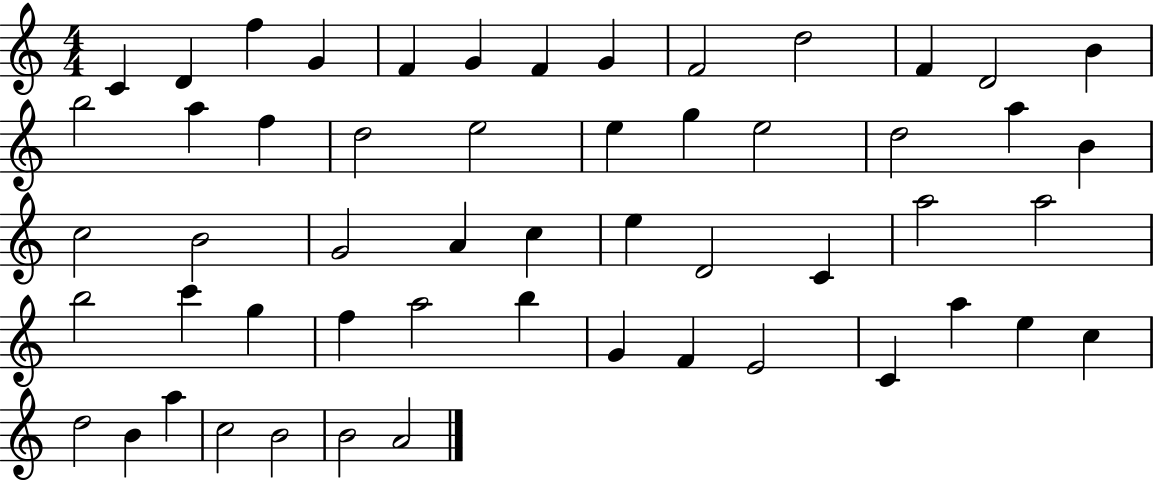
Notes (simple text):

C4/q D4/q F5/q G4/q F4/q G4/q F4/q G4/q F4/h D5/h F4/q D4/h B4/q B5/h A5/q F5/q D5/h E5/h E5/q G5/q E5/h D5/h A5/q B4/q C5/h B4/h G4/h A4/q C5/q E5/q D4/h C4/q A5/h A5/h B5/h C6/q G5/q F5/q A5/h B5/q G4/q F4/q E4/h C4/q A5/q E5/q C5/q D5/h B4/q A5/q C5/h B4/h B4/h A4/h